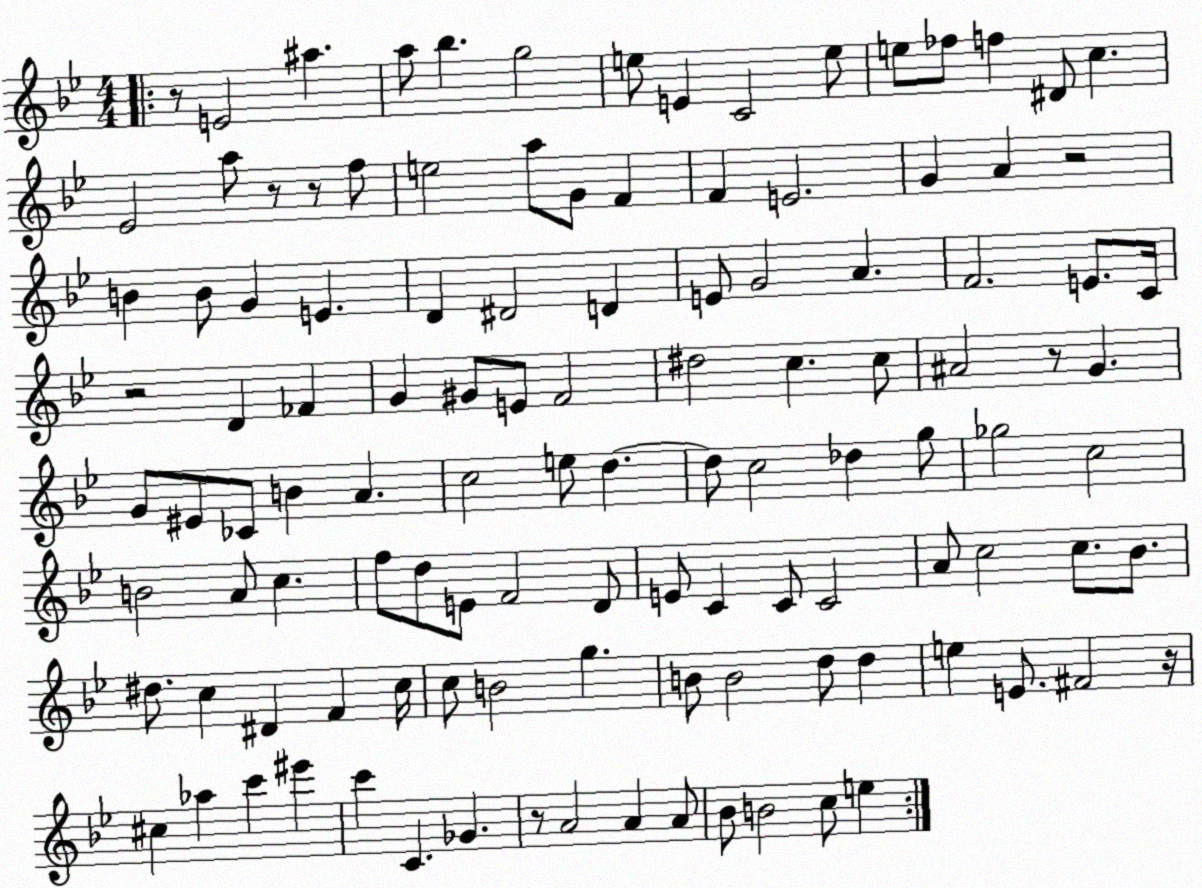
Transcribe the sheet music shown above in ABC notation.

X:1
T:
M:4/4
L:1/8
K:Bb
|: z =E4 ^a3 | a b3 g4 | =e =E2 C4 =e | =e _f =f2 ^D c3 |
E4 a z z f | =e4 a G F2 | F2 =E6 | G2 A2 z4 |
=B2 =B G2 =E3 | D2 ^D4 =D2 | =E G4 A3 | F6 =E3/2 C/2 |
z4 D2 _F2 | G2 ^G =E F4 | ^d4 c3 c | ^A4 z G3 |
G ^E _C =B2 A3 | c4 =e d3- | d c4 _d2 g | _g4 c4 |
=B4 A c3 | f d =E F4 D | =E C2 C C4 | A c4 c3/2 B3/2 |
^d3/2 c2 ^D2 F2 c/2 | c =B4 g3 | =B =B4 d d2 | =e2 =E3/2 ^F4 z/2 |
^c2 _a2 =c'2 ^e'2 | c'2 C3 _G3 | z A4 A2 A | B =B4 c =e2 :|